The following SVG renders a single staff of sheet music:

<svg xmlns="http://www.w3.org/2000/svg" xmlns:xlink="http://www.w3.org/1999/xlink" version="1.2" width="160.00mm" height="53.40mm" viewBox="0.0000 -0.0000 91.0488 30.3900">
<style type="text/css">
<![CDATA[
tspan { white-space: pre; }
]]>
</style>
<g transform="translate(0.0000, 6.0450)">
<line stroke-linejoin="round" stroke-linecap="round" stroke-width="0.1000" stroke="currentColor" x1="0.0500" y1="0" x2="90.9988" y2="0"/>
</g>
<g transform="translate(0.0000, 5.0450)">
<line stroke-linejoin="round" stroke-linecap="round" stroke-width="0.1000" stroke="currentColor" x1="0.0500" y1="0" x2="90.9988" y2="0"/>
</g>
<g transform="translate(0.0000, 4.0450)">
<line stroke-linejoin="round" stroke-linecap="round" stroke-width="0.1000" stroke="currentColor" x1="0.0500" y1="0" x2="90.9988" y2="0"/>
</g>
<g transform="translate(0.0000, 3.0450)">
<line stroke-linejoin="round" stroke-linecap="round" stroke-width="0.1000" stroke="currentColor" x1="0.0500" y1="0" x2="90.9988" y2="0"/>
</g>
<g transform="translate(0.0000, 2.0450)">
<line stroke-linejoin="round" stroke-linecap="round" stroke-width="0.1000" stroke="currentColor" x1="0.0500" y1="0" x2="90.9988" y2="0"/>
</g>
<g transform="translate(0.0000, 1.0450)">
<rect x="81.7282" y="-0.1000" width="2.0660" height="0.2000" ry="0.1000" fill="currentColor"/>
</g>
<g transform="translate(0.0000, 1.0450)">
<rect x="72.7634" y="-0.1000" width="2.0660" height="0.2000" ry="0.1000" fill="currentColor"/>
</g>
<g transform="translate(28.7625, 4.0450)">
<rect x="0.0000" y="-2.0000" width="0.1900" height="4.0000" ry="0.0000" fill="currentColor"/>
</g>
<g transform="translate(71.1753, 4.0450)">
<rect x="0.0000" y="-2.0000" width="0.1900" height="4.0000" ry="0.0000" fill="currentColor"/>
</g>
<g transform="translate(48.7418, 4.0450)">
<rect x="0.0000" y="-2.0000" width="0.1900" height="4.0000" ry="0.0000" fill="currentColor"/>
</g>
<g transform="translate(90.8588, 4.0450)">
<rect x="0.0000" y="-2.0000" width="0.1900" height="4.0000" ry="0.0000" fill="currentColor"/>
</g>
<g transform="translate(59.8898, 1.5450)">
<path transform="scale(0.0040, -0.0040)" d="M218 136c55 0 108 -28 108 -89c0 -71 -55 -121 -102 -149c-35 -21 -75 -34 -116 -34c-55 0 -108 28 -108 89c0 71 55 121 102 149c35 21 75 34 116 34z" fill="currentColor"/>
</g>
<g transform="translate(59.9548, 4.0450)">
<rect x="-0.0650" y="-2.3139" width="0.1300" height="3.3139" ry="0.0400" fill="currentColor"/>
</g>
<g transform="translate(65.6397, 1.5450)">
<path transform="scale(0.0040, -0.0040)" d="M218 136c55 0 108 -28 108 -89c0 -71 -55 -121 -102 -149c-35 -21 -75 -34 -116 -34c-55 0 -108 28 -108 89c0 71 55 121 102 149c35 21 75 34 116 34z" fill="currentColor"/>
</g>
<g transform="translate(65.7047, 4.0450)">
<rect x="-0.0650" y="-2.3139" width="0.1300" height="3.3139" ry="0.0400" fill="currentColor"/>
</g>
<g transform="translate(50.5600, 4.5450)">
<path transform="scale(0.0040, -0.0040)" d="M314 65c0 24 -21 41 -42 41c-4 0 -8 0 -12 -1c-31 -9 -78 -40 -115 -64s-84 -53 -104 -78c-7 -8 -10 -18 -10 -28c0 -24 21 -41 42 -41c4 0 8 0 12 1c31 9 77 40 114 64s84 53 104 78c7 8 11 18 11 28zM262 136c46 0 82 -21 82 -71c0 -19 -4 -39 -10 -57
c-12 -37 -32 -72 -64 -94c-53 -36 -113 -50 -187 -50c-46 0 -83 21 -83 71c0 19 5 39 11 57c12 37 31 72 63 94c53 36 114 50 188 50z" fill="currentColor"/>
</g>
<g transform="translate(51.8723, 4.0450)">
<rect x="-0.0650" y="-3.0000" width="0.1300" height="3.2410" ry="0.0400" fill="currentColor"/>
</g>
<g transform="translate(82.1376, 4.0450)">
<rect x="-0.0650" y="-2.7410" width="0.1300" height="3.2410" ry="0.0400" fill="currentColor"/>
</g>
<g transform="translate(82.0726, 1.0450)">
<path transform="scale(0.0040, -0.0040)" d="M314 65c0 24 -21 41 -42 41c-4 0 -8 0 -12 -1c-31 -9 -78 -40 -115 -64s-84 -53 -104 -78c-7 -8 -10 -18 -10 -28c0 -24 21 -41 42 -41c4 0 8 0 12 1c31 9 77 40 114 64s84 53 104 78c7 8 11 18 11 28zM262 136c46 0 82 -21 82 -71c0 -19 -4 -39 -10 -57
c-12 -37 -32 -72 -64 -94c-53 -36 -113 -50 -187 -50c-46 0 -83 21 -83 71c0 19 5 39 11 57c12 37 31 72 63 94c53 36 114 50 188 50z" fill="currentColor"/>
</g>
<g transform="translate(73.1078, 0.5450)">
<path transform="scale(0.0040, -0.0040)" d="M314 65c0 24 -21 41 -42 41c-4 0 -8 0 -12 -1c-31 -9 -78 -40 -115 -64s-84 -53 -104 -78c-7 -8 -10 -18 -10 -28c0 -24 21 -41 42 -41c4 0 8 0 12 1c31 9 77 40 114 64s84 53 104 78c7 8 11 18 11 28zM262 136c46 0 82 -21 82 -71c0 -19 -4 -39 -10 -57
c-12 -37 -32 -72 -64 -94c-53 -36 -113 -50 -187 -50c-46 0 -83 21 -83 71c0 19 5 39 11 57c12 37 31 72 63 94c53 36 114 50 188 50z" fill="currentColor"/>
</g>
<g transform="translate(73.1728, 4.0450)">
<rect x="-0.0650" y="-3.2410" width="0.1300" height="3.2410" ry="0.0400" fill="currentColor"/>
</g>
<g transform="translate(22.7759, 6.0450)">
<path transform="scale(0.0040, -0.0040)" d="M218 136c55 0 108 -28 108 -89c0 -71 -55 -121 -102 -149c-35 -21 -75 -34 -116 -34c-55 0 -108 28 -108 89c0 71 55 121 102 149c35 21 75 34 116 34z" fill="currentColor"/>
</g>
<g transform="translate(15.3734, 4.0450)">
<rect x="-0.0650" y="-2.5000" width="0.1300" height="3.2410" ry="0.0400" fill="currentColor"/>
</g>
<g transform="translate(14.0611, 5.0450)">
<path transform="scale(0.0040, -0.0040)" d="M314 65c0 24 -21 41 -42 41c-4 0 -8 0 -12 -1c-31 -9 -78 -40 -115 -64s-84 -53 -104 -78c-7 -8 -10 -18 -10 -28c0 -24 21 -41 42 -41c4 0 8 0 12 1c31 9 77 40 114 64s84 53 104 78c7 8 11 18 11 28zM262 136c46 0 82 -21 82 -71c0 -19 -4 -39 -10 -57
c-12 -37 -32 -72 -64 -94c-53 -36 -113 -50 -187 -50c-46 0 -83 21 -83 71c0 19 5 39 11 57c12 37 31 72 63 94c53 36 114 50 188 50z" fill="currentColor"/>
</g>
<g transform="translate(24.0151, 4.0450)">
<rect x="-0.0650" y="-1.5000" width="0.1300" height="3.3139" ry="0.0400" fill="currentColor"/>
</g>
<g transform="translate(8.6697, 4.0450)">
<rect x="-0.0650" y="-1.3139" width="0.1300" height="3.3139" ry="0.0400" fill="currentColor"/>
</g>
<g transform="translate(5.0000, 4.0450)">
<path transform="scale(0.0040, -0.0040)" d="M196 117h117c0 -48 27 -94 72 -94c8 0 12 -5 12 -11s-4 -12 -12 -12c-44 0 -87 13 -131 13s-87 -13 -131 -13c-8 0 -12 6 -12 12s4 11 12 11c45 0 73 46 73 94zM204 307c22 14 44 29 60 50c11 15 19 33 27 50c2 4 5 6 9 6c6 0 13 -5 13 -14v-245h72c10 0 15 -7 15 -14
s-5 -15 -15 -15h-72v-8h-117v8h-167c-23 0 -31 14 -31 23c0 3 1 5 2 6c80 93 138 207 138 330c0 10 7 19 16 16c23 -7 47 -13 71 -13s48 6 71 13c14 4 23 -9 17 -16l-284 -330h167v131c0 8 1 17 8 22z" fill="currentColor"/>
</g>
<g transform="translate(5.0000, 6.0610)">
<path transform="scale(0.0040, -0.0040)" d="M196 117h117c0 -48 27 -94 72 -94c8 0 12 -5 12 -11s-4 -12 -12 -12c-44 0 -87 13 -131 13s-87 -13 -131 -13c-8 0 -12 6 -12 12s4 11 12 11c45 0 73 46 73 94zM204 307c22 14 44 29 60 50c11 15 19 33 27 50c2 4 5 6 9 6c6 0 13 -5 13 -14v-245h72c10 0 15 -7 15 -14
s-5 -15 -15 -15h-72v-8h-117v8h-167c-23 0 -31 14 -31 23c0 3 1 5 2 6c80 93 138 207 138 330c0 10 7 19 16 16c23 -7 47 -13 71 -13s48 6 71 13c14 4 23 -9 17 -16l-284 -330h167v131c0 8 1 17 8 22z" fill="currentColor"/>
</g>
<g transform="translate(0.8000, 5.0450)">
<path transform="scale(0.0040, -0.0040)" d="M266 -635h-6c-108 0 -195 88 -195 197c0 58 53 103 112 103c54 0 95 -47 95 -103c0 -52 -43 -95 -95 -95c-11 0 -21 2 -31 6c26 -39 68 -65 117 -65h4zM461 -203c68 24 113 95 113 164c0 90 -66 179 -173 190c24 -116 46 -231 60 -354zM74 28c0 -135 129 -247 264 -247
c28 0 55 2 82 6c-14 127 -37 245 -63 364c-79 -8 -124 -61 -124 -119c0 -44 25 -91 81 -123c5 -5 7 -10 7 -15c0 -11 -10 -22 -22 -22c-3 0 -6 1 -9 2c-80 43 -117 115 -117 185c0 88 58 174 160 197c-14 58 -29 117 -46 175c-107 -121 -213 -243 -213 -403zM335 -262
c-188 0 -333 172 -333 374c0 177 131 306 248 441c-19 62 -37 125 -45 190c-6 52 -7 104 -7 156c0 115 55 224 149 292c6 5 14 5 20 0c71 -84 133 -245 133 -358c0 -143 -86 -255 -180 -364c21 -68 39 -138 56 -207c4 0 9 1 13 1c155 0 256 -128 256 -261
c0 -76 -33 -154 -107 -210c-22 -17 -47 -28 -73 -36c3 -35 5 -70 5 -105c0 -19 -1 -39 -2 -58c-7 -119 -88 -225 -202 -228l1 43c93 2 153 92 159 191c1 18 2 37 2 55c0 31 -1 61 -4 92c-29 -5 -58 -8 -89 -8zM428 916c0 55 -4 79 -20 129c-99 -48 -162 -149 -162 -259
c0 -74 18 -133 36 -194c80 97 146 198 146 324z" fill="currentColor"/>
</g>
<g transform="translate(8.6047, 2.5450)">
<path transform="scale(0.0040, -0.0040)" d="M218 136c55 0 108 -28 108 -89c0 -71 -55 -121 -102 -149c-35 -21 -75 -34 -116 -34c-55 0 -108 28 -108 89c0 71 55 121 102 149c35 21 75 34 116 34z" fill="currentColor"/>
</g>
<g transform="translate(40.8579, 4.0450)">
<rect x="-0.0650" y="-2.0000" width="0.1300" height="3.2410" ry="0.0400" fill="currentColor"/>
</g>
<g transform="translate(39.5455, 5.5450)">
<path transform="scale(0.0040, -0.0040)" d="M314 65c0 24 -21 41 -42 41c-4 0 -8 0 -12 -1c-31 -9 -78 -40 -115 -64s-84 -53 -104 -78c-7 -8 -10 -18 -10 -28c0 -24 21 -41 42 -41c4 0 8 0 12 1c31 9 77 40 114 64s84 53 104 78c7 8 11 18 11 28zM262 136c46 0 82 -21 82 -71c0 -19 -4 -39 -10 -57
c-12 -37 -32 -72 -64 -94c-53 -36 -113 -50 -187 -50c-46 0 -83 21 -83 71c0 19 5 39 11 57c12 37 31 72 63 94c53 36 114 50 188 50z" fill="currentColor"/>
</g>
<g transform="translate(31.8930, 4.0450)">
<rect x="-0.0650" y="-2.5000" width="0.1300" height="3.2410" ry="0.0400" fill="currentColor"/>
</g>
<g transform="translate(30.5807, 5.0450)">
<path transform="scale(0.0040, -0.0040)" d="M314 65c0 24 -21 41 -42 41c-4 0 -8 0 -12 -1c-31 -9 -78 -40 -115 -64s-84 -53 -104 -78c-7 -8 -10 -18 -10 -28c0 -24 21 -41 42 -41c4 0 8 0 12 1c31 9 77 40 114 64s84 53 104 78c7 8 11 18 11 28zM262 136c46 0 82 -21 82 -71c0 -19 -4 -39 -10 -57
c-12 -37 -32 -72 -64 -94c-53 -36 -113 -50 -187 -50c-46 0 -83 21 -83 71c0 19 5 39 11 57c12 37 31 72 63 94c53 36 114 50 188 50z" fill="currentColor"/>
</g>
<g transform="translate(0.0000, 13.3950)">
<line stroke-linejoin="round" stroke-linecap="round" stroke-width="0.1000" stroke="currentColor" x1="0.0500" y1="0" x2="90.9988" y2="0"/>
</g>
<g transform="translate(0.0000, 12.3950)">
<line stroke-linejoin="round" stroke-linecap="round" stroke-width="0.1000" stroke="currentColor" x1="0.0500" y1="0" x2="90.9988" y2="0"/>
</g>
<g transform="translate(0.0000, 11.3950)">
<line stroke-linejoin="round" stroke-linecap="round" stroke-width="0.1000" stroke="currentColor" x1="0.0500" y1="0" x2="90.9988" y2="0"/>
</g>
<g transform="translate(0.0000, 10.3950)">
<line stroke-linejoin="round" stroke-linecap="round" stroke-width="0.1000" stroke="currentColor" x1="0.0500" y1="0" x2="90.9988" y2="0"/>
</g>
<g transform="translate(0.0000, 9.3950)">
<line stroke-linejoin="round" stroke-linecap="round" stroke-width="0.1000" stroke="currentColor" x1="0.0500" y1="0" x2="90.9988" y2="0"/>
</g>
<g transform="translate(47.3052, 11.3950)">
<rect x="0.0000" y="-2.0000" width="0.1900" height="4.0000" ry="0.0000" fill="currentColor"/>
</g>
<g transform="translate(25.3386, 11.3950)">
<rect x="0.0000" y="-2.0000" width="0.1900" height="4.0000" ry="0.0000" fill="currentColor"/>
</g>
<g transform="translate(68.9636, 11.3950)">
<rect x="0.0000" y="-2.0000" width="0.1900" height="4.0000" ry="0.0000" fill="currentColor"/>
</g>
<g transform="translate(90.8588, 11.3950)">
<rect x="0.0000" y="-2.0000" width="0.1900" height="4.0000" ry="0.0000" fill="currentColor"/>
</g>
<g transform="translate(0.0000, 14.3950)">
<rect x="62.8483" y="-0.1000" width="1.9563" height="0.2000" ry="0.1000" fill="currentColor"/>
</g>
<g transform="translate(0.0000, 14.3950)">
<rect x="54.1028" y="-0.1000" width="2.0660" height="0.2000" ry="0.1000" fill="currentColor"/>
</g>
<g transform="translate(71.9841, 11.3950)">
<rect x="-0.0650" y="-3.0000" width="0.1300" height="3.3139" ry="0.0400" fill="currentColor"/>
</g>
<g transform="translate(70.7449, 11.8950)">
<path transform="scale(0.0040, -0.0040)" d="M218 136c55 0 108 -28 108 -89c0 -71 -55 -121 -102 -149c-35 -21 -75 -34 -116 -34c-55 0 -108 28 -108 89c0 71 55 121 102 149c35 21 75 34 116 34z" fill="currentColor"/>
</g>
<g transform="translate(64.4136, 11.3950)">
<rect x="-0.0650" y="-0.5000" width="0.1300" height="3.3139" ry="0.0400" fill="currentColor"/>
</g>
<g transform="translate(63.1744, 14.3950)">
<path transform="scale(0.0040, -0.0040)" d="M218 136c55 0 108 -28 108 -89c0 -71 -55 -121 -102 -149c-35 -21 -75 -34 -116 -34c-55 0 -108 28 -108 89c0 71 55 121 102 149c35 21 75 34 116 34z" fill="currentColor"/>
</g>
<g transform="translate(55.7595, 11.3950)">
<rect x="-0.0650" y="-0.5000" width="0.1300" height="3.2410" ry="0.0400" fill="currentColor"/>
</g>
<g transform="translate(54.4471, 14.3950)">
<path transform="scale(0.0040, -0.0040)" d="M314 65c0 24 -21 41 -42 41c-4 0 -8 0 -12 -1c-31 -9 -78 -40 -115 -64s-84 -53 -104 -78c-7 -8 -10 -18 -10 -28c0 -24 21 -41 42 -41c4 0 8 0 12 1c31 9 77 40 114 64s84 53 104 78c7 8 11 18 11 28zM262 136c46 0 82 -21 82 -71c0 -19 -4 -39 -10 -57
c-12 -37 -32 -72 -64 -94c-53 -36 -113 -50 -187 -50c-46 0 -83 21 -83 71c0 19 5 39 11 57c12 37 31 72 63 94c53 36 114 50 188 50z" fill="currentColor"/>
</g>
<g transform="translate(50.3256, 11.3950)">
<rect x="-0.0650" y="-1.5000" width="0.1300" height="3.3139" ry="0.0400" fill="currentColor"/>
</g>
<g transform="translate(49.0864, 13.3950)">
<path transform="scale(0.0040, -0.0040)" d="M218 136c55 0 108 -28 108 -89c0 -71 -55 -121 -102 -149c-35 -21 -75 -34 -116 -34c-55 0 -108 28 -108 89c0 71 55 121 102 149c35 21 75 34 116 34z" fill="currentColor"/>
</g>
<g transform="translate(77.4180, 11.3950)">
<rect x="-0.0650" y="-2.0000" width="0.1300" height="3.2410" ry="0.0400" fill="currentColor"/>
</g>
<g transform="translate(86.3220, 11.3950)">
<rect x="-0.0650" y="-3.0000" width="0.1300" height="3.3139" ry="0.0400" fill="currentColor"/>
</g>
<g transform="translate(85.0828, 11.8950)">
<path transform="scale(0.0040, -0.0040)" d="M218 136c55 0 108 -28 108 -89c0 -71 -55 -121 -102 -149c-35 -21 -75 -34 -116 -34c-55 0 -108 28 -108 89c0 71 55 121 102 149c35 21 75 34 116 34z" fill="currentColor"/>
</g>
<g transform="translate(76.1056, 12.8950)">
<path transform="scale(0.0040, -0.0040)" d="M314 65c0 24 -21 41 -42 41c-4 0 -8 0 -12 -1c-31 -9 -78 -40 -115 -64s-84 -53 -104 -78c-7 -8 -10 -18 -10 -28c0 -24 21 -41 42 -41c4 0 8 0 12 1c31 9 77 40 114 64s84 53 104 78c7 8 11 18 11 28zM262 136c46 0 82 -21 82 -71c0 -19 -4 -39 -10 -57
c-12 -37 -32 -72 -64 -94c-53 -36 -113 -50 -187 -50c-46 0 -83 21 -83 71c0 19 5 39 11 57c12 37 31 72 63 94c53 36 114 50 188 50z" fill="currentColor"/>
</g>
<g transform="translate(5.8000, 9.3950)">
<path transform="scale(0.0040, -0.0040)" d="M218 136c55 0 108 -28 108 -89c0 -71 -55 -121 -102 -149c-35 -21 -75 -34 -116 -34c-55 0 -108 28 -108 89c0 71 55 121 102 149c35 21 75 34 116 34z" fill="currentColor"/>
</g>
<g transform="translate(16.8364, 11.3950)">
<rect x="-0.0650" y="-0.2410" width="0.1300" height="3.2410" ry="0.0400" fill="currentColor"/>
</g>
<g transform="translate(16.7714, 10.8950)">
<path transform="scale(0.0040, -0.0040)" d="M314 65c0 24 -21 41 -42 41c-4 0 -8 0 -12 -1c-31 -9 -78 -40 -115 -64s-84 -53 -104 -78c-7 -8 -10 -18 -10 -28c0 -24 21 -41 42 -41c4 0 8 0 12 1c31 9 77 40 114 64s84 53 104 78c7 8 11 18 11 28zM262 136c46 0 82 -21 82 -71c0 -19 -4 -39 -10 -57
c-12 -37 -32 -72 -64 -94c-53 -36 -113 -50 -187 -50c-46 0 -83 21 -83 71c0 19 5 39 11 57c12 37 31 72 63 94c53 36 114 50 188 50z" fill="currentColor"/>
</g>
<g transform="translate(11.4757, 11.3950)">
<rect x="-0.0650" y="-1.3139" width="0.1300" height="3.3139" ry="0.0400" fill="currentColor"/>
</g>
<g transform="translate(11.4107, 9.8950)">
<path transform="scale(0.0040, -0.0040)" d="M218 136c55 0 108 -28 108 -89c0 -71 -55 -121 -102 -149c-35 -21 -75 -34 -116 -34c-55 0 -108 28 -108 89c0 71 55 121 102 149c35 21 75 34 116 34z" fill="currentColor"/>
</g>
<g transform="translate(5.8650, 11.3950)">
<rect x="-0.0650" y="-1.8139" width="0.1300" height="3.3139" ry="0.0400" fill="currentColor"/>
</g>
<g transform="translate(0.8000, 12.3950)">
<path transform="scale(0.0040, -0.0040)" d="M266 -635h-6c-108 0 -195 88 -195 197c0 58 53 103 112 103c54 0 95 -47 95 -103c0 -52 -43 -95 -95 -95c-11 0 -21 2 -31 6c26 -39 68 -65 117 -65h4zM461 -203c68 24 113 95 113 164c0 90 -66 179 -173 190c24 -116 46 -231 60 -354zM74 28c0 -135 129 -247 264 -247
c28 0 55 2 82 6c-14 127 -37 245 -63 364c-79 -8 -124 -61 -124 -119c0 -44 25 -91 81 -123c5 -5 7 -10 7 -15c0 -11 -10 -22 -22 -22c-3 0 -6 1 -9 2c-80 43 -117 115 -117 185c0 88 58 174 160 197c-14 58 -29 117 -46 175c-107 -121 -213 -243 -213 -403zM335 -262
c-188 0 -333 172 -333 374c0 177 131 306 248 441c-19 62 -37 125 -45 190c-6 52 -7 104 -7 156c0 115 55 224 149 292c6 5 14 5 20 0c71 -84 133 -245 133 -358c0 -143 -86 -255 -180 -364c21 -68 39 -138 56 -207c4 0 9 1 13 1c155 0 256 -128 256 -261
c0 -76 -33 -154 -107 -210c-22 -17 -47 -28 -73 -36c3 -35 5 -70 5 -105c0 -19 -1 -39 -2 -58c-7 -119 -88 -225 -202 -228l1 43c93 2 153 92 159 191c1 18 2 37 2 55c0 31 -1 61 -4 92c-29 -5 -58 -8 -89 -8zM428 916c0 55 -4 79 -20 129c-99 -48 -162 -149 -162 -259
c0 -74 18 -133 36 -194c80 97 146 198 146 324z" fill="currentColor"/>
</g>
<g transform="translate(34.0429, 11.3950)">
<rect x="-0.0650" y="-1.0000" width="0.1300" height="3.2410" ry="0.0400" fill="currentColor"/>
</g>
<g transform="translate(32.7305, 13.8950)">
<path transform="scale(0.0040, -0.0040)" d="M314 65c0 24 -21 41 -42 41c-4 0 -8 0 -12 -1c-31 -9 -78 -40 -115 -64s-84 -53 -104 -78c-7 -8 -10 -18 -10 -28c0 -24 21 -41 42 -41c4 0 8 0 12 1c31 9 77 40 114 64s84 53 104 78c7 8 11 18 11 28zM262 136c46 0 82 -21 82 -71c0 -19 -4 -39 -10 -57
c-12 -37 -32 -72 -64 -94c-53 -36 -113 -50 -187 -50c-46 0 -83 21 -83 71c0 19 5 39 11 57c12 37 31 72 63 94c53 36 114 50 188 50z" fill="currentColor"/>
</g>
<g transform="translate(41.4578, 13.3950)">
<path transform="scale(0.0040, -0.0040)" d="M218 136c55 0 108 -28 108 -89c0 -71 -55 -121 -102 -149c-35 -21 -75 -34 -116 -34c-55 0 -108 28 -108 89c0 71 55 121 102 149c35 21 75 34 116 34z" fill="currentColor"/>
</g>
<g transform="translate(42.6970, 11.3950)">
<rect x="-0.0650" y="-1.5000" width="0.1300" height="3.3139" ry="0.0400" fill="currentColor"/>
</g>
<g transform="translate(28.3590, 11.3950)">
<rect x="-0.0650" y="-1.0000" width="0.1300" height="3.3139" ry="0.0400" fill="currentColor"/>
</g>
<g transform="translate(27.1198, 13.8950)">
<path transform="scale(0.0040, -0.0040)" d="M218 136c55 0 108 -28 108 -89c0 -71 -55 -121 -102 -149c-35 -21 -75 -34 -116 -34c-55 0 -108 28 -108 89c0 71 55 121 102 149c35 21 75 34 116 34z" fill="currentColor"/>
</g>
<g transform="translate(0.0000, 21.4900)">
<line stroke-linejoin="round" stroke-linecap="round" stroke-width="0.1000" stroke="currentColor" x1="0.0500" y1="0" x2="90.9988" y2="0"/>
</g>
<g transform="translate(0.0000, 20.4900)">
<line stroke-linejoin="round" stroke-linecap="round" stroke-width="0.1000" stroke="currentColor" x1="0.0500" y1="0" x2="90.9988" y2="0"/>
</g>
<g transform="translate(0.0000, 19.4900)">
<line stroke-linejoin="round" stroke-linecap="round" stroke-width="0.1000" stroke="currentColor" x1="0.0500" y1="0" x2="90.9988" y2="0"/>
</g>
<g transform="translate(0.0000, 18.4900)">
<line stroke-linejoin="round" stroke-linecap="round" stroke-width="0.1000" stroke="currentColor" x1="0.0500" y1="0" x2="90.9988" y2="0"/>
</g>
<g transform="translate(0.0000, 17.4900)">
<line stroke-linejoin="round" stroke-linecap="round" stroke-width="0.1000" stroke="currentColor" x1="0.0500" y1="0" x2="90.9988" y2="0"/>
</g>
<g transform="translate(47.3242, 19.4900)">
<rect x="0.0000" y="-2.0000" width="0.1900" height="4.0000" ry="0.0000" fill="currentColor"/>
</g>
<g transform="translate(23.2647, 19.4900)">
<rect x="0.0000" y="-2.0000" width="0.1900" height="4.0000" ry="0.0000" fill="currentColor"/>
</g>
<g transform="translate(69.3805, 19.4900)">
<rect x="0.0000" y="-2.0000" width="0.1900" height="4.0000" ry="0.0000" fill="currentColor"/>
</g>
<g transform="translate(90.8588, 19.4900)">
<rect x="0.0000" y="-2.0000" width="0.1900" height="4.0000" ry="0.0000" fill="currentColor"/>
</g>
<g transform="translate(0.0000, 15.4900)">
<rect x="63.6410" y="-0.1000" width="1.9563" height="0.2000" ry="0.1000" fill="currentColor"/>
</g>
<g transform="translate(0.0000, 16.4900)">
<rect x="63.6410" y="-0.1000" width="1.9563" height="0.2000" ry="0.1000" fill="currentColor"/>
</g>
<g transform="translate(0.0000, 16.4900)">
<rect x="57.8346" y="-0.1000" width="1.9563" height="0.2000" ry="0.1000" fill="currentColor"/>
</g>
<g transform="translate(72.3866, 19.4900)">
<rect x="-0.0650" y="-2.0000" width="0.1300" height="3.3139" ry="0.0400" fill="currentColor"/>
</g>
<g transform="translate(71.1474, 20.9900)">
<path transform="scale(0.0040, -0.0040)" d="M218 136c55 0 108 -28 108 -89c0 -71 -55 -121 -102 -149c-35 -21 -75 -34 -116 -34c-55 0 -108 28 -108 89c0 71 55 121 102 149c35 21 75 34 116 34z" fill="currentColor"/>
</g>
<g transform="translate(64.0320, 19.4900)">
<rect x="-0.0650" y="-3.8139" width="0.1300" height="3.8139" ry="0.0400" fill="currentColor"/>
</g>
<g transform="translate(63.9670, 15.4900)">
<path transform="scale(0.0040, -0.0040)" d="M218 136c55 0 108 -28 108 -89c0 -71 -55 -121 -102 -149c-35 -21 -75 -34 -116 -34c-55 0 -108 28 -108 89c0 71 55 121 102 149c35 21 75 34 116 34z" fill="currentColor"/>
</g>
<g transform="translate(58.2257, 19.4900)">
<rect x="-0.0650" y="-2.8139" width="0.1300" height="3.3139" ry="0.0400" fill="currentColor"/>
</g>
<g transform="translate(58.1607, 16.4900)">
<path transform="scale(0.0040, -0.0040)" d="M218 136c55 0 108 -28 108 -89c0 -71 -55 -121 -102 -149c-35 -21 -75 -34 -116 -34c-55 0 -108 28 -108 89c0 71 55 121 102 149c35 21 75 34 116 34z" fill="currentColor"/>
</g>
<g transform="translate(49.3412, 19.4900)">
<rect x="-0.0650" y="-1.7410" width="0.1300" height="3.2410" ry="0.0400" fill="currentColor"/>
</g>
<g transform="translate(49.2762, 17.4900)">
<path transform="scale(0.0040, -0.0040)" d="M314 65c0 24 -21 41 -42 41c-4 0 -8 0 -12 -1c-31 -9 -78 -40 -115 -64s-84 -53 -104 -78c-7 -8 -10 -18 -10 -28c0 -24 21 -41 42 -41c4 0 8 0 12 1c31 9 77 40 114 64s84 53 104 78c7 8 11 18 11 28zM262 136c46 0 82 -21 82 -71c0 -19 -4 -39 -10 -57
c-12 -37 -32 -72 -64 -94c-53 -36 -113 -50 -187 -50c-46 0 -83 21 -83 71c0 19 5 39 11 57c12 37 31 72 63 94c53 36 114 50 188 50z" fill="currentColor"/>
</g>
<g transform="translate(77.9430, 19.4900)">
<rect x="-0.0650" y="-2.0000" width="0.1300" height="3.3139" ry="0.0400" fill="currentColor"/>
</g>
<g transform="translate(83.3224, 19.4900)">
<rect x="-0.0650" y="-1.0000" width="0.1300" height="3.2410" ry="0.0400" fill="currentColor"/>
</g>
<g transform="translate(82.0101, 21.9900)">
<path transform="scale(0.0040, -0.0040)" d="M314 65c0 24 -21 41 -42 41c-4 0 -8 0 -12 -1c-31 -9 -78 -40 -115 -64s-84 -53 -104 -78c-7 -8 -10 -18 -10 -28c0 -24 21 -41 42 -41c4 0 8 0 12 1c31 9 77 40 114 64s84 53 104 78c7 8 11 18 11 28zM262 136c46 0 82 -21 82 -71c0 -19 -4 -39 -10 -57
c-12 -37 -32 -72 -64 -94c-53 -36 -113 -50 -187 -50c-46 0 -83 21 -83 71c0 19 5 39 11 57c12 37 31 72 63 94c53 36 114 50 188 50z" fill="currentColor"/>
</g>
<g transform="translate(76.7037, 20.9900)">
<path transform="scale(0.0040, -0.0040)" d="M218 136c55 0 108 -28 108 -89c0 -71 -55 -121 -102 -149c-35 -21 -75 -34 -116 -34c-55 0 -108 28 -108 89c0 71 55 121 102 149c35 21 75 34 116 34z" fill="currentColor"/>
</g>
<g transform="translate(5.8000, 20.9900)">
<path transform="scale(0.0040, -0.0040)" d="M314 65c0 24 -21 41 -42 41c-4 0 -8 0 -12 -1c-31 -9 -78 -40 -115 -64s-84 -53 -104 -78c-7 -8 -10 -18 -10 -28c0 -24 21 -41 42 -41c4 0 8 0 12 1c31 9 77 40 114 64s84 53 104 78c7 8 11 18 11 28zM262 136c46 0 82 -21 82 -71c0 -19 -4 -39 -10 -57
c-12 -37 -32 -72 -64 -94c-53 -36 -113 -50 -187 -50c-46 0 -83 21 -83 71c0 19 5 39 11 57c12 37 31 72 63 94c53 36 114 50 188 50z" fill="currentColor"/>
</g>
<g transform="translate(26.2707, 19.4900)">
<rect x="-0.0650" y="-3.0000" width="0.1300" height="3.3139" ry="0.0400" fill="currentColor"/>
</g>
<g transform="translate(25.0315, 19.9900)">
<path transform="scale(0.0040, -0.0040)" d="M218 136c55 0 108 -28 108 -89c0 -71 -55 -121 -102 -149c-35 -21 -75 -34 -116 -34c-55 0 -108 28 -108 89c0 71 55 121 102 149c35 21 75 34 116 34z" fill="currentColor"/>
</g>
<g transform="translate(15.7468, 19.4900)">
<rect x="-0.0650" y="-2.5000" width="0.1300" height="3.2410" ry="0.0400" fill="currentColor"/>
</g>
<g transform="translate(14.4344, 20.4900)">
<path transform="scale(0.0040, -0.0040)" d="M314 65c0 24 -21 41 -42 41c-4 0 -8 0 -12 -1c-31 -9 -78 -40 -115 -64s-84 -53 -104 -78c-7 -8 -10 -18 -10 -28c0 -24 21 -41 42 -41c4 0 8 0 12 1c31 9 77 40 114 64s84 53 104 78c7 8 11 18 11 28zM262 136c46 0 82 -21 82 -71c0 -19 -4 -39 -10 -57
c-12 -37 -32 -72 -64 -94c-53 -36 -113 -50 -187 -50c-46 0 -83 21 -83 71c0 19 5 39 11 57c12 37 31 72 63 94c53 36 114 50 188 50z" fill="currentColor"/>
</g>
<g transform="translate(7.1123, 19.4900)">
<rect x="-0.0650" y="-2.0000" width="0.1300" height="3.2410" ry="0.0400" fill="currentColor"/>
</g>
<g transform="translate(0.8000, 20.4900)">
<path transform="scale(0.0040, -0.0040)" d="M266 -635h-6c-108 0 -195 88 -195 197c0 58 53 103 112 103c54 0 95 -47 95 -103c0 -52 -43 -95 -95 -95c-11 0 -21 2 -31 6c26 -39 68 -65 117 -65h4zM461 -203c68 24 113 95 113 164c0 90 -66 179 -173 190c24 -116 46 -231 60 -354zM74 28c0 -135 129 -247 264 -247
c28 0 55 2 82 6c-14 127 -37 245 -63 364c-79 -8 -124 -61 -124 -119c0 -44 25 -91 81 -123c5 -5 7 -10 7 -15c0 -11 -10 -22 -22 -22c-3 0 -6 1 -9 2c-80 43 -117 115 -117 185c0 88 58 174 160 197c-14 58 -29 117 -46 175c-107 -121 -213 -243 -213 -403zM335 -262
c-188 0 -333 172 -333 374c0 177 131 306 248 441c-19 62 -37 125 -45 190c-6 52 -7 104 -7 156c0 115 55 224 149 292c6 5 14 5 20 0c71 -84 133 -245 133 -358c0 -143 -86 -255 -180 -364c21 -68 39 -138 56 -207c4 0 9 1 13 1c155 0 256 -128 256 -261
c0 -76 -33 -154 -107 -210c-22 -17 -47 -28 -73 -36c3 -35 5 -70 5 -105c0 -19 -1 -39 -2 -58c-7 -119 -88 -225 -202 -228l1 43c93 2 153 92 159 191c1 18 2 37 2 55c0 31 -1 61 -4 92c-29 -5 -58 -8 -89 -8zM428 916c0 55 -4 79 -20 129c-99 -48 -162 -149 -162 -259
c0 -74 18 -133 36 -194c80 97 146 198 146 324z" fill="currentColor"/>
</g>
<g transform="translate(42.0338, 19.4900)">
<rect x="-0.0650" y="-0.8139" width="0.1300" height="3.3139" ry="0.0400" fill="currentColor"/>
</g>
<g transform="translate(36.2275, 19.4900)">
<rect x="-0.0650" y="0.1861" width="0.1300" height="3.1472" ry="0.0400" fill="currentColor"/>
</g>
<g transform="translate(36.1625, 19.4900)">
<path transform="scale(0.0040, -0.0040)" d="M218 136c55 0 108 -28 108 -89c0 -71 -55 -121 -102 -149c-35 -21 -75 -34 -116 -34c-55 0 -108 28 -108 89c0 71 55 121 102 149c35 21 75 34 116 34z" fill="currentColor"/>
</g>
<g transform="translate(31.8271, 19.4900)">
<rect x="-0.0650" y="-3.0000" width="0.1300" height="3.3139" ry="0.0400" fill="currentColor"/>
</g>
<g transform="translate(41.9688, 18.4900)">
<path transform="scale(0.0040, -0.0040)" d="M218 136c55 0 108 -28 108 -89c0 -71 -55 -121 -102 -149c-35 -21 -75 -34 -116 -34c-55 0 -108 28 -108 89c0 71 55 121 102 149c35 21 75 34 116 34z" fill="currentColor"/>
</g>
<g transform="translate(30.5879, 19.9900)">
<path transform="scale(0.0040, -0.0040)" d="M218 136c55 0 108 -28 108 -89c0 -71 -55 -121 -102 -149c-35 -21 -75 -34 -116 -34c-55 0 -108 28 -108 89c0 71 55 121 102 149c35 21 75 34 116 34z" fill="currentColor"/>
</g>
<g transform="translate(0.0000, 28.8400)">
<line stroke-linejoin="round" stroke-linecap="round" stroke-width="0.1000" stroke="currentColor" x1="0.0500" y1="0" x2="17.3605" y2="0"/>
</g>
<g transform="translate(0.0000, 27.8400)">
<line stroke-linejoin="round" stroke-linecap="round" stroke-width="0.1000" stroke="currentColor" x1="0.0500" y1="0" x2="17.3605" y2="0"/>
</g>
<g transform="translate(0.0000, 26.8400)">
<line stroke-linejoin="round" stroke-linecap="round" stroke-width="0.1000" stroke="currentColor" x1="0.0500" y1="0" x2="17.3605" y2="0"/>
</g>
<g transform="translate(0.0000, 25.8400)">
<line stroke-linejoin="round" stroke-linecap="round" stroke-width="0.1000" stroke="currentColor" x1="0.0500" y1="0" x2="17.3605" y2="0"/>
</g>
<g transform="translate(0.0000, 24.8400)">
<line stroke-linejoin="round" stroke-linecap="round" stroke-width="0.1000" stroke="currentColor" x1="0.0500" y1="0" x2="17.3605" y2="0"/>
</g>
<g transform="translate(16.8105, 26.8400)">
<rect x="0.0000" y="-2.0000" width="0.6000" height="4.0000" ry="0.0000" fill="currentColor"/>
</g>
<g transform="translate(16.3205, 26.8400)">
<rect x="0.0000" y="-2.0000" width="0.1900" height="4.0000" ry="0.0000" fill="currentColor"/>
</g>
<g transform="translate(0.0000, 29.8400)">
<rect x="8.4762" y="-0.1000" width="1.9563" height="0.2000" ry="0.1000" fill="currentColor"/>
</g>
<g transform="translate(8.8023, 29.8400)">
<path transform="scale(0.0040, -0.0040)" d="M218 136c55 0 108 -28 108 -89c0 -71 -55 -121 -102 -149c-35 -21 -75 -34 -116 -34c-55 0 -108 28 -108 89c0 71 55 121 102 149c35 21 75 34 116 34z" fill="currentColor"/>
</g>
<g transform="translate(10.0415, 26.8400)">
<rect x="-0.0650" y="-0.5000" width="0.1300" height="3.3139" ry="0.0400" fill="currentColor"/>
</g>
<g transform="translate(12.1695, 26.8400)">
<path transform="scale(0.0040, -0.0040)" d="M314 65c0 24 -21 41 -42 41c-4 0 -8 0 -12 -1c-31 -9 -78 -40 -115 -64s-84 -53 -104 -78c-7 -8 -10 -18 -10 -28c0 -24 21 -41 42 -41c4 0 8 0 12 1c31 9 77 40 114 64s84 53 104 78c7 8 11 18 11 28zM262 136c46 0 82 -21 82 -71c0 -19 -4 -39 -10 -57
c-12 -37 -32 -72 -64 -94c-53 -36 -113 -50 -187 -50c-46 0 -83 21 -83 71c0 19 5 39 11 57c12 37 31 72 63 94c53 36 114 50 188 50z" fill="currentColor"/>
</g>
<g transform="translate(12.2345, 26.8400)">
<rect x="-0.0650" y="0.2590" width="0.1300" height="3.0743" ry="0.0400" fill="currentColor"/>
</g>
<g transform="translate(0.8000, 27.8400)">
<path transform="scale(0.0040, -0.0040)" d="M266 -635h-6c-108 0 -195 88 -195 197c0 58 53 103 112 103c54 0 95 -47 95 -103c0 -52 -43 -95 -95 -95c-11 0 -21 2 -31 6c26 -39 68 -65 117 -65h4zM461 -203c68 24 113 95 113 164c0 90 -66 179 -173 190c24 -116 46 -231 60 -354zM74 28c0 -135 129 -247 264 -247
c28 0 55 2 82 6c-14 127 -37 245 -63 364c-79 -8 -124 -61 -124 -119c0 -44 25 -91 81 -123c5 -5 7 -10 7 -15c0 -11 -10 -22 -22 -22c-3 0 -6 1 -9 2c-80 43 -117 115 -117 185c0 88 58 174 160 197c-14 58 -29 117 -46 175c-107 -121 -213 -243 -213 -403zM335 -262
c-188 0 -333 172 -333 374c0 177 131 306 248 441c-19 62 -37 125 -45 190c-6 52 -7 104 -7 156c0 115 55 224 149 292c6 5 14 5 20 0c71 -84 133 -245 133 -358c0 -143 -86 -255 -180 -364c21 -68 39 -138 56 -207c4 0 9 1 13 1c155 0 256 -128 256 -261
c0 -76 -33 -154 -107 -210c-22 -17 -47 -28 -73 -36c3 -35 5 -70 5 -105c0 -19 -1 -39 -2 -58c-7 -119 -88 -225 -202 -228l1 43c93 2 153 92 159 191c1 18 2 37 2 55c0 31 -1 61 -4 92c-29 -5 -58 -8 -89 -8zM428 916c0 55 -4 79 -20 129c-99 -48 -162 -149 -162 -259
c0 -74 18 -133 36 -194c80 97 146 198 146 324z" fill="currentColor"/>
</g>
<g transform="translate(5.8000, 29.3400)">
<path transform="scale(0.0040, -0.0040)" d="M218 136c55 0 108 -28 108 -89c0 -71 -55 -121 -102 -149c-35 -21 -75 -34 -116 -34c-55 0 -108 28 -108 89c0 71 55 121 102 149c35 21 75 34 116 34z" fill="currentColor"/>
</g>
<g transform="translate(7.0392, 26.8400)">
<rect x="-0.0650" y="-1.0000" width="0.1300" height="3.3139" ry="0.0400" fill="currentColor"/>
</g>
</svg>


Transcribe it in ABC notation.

X:1
T:
M:4/4
L:1/8
K:C
e2 G4 E2 | G4 F4 | A4 g2 g2 | b4 a4 |
f2 e2 c4 | D2 D4 E2 | E2 C4 C2 | A2 F4 A2 |
F4 G4 | A2 A2 B2 d2 | f4 a2 c'2 | F2 F2 D4 |
D2 C2 B4 |]